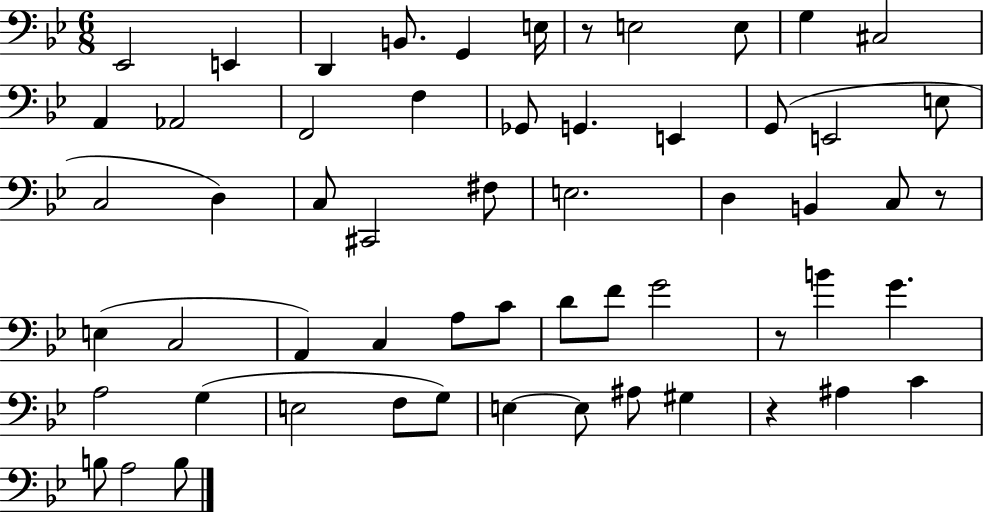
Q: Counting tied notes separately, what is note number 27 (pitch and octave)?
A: D3